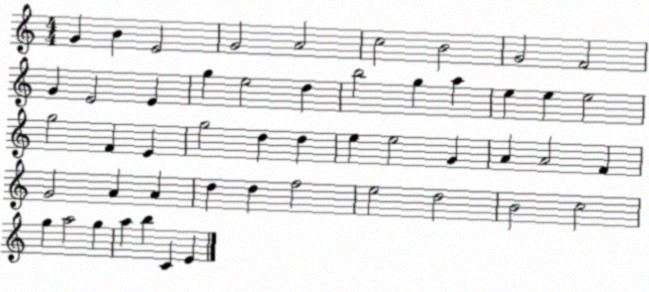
X:1
T:
M:4/4
L:1/8
K:C
G2 B2 E4 | G4 A4 | c4 B4 | G4 F4 |
G2 E4 E2 | g2 e4 d2 | b4 g2 a2 | e2 e2 e4 |
g4 F2 E2 | g4 d2 d2 | e2 e4 G2 | A2 A4 F2 |
G4 A2 A2 | d2 d2 f4 | e4 d4 | B4 c4 |
g2 a4 g2 | a2 b2 C2 E2 |]